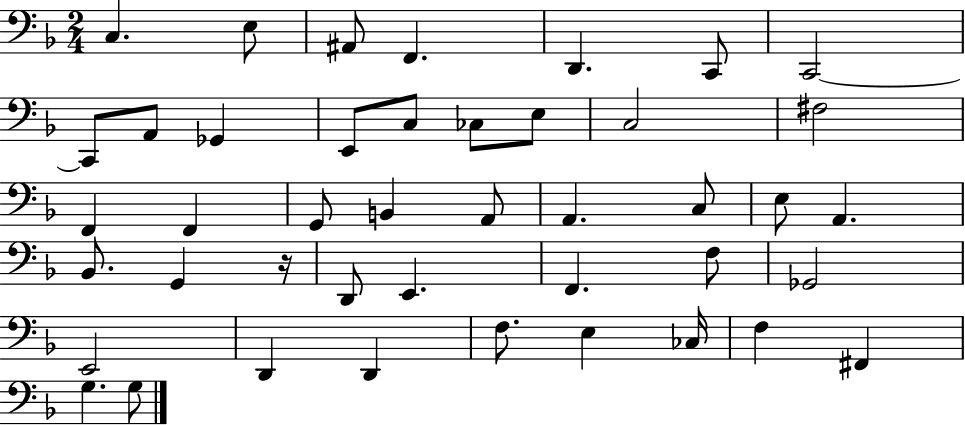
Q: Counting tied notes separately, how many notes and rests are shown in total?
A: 43